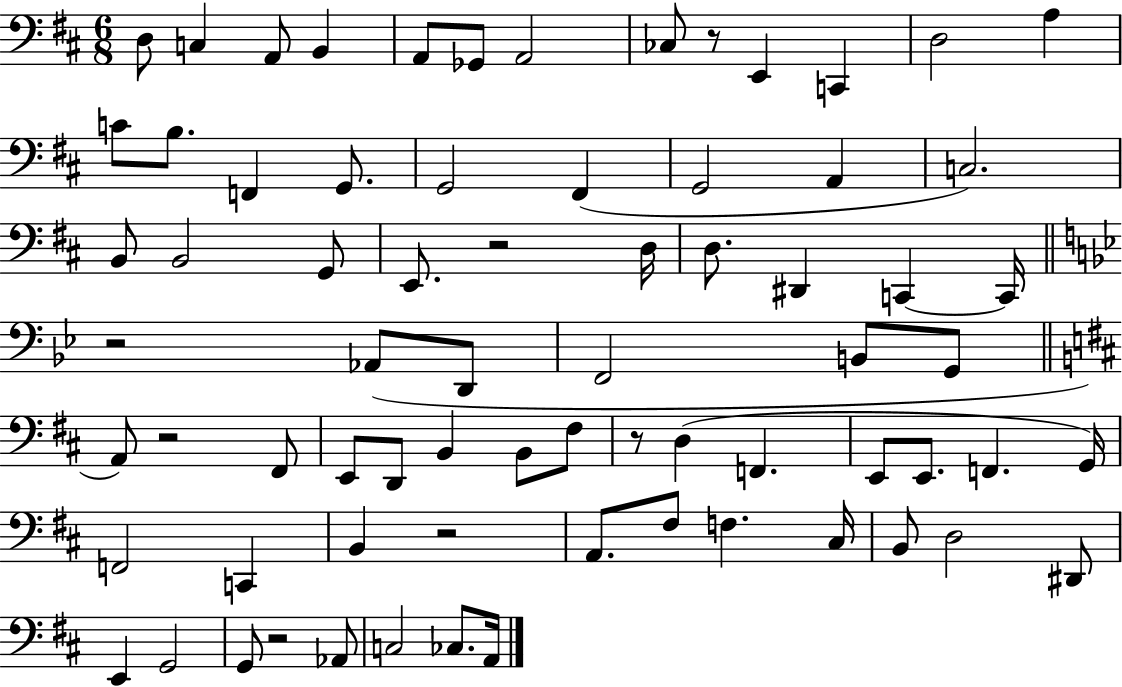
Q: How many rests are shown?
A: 7